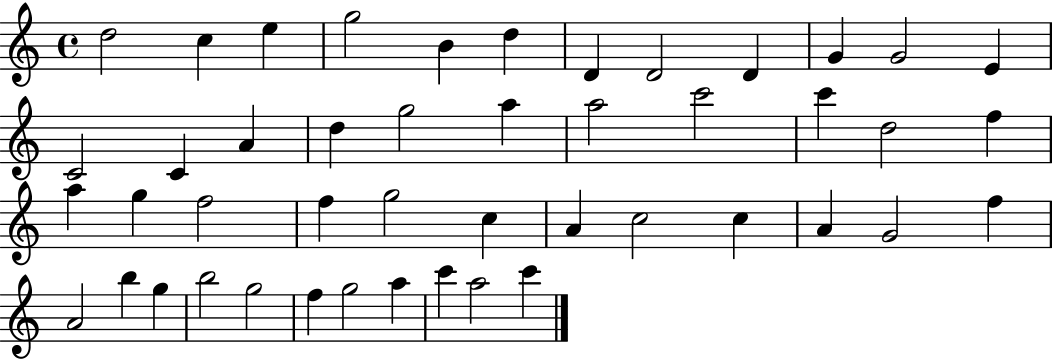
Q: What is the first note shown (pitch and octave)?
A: D5